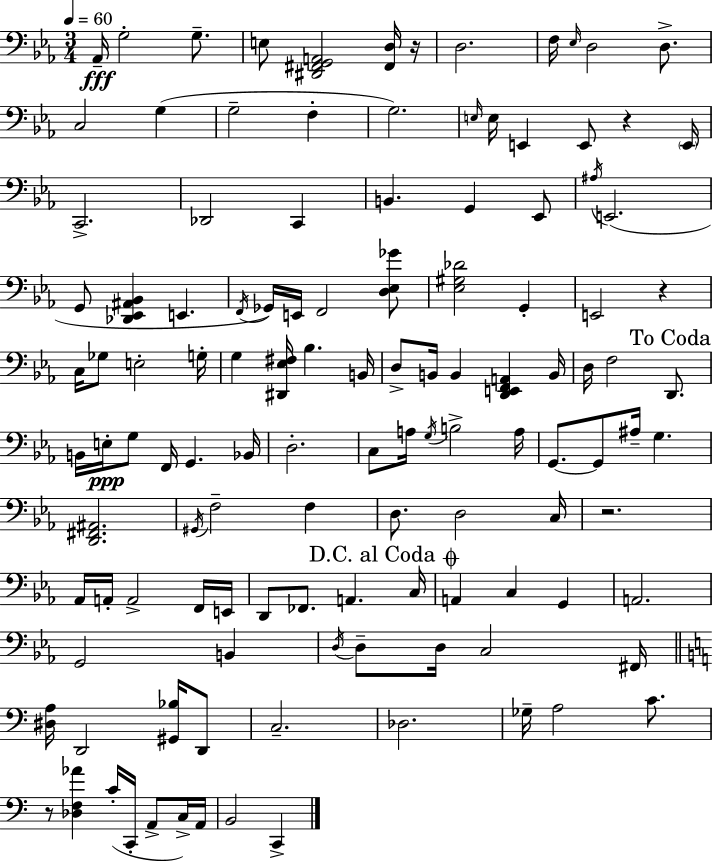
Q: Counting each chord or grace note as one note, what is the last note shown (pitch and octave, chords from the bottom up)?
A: C2